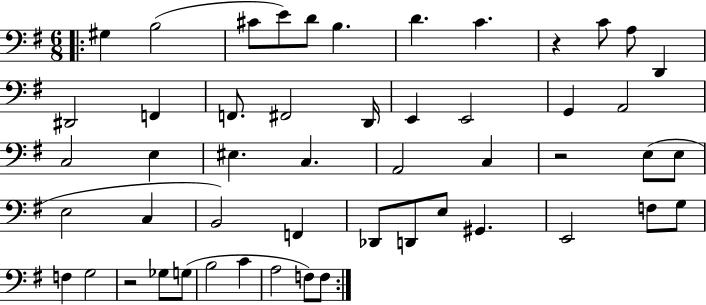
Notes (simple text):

G#3/q B3/h C#4/e E4/e D4/e B3/q. D4/q. C4/q. R/q C4/e A3/e D2/q D#2/h F2/q F2/e. F#2/h D2/s E2/q E2/h G2/q A2/h C3/h E3/q E#3/q. C3/q. A2/h C3/q R/h E3/e E3/e E3/h C3/q B2/h F2/q Db2/e D2/e E3/e G#2/q. E2/h F3/e G3/e F3/q G3/h R/h Gb3/e G3/e B3/h C4/q A3/h F3/e F3/e